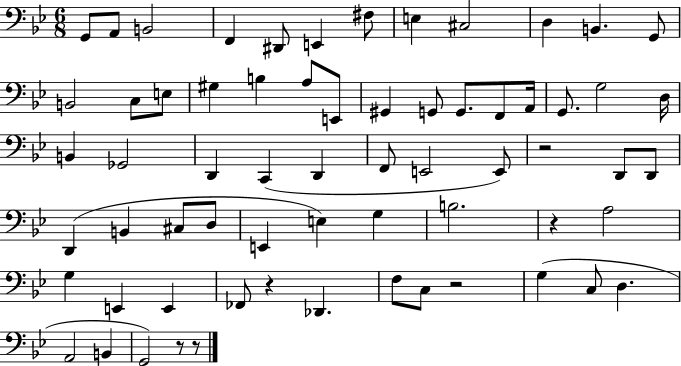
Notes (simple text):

G2/e A2/e B2/h F2/q D#2/e E2/q F#3/e E3/q C#3/h D3/q B2/q. G2/e B2/h C3/e E3/e G#3/q B3/q A3/e E2/e G#2/q G2/e G2/e. F2/e A2/s G2/e. G3/h D3/s B2/q Gb2/h D2/q C2/q D2/q F2/e E2/h E2/e R/h D2/e D2/e D2/q B2/q C#3/e D3/e E2/q E3/q G3/q B3/h. R/q A3/h G3/q E2/q E2/q Fb2/e R/q Db2/q. F3/e C3/e R/h G3/q C3/e D3/q. A2/h B2/q G2/h R/e R/e